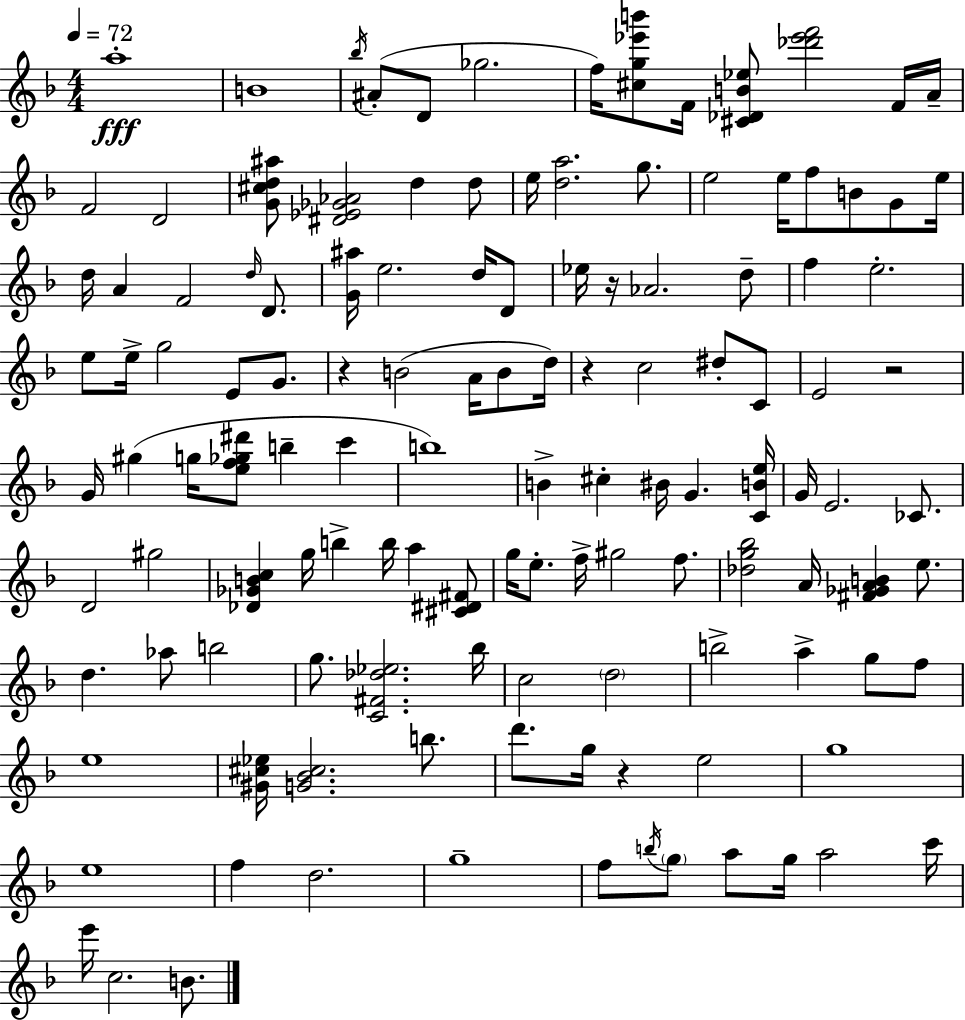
{
  \clef treble
  \numericTimeSignature
  \time 4/4
  \key d \minor
  \tempo 4 = 72
  a''1-.\fff | b'1 | \acciaccatura { bes''16 } ais'8-.( d'8 ges''2. | f''16) <cis'' g'' ees''' b'''>8 f'16 <cis' des' b' ees''>8 <des''' ees''' f'''>2 f'16 a'16-- | \break f'2 d'2 | <g' cis'' d'' ais''>8 <dis' ees' ges' aes'>2 d''4 d''8 | e''16 <d'' a''>2. g''8. | e''2 e''16 f''8 b'8 g'8 e''16 | \break d''16 a'4 f'2 \grace { d''16 } d'8. | <g' ais''>16 e''2. d''16 d'8 | ees''16 r16 aes'2. d''8-- | f''4 e''2.-. | \break e''8 e''16-> g''2 e'8 g'8. | r4 b'2( a'16 b'8 d''16) | r4 c''2 dis''8-. c'8 | e'2 r2 | \break g'16 gis''4( g''16 <e'' f'' ges'' dis'''>8 b''4-- c'''4 | b''1) | b'4-> cis''4-. bis'16 g'4. <c' b' e''>16 | g'16 e'2. ces'8. | \break d'2 gis''2 | <des' ges' b' c''>4 g''16 b''4-> b''16 a''4 <cis' dis' fis'>8 | g''16 e''8.-. f''16-> gis''2 f''8. | <des'' g'' bes''>2 a'16 <fis' ges' a' b'>4 e''8. | \break d''4. aes''8 b''2 | g''8. <c' fis' des'' ees''>2. bes''16 | c''2 \parenthesize d''2 | b''2-> a''4-> g''8 f''8 | \break e''1 | <gis' cis'' ees''>16 <g' bes' cis''>2. b''8. | d'''8. g''16 r4 e''2 | g''1 | \break e''1 | f''4 d''2. | g''1-- | f''8 \acciaccatura { b''16 } \parenthesize g''8 a''8 g''16 a''2 c'''16 | \break e'''16 c''2. b'8. | \bar "|."
}